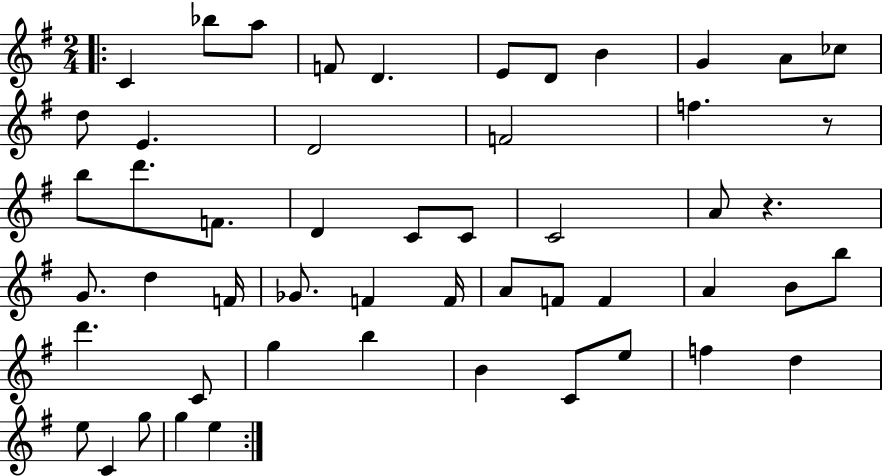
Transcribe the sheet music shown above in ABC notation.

X:1
T:
M:2/4
L:1/8
K:G
|: C2 _b a | =F D3 | E D B2 | G2 A _c |
d E3 | D4 | =F4 | =f3 z |
b d'3/2 =F3/2 | D2 C C | C4 | A z3 |
G3/2 d2 =F/2 | _G3/2 =F2 =F/2 | A =F =F2 | A2 B b |
d'3 C | g2 b2 | B2 C e | =f2 d2 |
e C2 g | g2 e2 :|